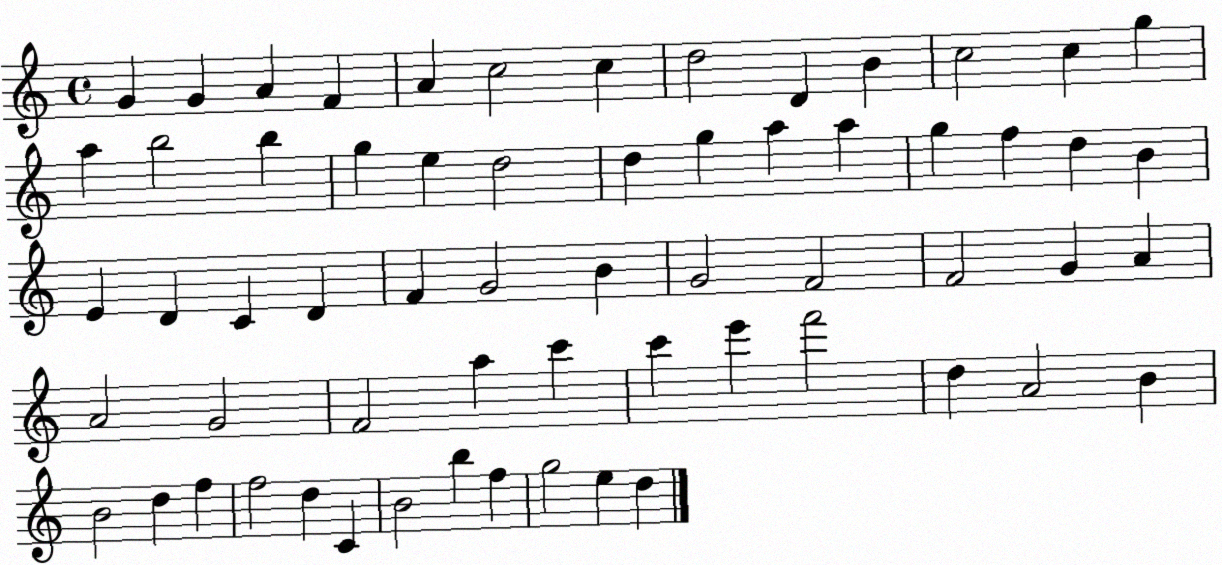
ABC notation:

X:1
T:
M:C
L:1/8
K:C
G2 G2 A2 F2 | A2 c4 c2 | d4 D2 B2 | c4 c2 g2 |
a2 b4 b2 | g2 e2 d4 | d2 g2 a2 a2 | g2 f2 d2 B2 |
E2 D2 C2 D2 | F2 G4 B2 | G4 F4 | F4 G2 A2 |
A4 G4 | F4 a2 c'2 | c'2 e'2 f'4 | d2 A4 B2 |
B4 d2 f2 | f4 d2 C2 | B4 b2 f2 | g4 e2 d2 |]